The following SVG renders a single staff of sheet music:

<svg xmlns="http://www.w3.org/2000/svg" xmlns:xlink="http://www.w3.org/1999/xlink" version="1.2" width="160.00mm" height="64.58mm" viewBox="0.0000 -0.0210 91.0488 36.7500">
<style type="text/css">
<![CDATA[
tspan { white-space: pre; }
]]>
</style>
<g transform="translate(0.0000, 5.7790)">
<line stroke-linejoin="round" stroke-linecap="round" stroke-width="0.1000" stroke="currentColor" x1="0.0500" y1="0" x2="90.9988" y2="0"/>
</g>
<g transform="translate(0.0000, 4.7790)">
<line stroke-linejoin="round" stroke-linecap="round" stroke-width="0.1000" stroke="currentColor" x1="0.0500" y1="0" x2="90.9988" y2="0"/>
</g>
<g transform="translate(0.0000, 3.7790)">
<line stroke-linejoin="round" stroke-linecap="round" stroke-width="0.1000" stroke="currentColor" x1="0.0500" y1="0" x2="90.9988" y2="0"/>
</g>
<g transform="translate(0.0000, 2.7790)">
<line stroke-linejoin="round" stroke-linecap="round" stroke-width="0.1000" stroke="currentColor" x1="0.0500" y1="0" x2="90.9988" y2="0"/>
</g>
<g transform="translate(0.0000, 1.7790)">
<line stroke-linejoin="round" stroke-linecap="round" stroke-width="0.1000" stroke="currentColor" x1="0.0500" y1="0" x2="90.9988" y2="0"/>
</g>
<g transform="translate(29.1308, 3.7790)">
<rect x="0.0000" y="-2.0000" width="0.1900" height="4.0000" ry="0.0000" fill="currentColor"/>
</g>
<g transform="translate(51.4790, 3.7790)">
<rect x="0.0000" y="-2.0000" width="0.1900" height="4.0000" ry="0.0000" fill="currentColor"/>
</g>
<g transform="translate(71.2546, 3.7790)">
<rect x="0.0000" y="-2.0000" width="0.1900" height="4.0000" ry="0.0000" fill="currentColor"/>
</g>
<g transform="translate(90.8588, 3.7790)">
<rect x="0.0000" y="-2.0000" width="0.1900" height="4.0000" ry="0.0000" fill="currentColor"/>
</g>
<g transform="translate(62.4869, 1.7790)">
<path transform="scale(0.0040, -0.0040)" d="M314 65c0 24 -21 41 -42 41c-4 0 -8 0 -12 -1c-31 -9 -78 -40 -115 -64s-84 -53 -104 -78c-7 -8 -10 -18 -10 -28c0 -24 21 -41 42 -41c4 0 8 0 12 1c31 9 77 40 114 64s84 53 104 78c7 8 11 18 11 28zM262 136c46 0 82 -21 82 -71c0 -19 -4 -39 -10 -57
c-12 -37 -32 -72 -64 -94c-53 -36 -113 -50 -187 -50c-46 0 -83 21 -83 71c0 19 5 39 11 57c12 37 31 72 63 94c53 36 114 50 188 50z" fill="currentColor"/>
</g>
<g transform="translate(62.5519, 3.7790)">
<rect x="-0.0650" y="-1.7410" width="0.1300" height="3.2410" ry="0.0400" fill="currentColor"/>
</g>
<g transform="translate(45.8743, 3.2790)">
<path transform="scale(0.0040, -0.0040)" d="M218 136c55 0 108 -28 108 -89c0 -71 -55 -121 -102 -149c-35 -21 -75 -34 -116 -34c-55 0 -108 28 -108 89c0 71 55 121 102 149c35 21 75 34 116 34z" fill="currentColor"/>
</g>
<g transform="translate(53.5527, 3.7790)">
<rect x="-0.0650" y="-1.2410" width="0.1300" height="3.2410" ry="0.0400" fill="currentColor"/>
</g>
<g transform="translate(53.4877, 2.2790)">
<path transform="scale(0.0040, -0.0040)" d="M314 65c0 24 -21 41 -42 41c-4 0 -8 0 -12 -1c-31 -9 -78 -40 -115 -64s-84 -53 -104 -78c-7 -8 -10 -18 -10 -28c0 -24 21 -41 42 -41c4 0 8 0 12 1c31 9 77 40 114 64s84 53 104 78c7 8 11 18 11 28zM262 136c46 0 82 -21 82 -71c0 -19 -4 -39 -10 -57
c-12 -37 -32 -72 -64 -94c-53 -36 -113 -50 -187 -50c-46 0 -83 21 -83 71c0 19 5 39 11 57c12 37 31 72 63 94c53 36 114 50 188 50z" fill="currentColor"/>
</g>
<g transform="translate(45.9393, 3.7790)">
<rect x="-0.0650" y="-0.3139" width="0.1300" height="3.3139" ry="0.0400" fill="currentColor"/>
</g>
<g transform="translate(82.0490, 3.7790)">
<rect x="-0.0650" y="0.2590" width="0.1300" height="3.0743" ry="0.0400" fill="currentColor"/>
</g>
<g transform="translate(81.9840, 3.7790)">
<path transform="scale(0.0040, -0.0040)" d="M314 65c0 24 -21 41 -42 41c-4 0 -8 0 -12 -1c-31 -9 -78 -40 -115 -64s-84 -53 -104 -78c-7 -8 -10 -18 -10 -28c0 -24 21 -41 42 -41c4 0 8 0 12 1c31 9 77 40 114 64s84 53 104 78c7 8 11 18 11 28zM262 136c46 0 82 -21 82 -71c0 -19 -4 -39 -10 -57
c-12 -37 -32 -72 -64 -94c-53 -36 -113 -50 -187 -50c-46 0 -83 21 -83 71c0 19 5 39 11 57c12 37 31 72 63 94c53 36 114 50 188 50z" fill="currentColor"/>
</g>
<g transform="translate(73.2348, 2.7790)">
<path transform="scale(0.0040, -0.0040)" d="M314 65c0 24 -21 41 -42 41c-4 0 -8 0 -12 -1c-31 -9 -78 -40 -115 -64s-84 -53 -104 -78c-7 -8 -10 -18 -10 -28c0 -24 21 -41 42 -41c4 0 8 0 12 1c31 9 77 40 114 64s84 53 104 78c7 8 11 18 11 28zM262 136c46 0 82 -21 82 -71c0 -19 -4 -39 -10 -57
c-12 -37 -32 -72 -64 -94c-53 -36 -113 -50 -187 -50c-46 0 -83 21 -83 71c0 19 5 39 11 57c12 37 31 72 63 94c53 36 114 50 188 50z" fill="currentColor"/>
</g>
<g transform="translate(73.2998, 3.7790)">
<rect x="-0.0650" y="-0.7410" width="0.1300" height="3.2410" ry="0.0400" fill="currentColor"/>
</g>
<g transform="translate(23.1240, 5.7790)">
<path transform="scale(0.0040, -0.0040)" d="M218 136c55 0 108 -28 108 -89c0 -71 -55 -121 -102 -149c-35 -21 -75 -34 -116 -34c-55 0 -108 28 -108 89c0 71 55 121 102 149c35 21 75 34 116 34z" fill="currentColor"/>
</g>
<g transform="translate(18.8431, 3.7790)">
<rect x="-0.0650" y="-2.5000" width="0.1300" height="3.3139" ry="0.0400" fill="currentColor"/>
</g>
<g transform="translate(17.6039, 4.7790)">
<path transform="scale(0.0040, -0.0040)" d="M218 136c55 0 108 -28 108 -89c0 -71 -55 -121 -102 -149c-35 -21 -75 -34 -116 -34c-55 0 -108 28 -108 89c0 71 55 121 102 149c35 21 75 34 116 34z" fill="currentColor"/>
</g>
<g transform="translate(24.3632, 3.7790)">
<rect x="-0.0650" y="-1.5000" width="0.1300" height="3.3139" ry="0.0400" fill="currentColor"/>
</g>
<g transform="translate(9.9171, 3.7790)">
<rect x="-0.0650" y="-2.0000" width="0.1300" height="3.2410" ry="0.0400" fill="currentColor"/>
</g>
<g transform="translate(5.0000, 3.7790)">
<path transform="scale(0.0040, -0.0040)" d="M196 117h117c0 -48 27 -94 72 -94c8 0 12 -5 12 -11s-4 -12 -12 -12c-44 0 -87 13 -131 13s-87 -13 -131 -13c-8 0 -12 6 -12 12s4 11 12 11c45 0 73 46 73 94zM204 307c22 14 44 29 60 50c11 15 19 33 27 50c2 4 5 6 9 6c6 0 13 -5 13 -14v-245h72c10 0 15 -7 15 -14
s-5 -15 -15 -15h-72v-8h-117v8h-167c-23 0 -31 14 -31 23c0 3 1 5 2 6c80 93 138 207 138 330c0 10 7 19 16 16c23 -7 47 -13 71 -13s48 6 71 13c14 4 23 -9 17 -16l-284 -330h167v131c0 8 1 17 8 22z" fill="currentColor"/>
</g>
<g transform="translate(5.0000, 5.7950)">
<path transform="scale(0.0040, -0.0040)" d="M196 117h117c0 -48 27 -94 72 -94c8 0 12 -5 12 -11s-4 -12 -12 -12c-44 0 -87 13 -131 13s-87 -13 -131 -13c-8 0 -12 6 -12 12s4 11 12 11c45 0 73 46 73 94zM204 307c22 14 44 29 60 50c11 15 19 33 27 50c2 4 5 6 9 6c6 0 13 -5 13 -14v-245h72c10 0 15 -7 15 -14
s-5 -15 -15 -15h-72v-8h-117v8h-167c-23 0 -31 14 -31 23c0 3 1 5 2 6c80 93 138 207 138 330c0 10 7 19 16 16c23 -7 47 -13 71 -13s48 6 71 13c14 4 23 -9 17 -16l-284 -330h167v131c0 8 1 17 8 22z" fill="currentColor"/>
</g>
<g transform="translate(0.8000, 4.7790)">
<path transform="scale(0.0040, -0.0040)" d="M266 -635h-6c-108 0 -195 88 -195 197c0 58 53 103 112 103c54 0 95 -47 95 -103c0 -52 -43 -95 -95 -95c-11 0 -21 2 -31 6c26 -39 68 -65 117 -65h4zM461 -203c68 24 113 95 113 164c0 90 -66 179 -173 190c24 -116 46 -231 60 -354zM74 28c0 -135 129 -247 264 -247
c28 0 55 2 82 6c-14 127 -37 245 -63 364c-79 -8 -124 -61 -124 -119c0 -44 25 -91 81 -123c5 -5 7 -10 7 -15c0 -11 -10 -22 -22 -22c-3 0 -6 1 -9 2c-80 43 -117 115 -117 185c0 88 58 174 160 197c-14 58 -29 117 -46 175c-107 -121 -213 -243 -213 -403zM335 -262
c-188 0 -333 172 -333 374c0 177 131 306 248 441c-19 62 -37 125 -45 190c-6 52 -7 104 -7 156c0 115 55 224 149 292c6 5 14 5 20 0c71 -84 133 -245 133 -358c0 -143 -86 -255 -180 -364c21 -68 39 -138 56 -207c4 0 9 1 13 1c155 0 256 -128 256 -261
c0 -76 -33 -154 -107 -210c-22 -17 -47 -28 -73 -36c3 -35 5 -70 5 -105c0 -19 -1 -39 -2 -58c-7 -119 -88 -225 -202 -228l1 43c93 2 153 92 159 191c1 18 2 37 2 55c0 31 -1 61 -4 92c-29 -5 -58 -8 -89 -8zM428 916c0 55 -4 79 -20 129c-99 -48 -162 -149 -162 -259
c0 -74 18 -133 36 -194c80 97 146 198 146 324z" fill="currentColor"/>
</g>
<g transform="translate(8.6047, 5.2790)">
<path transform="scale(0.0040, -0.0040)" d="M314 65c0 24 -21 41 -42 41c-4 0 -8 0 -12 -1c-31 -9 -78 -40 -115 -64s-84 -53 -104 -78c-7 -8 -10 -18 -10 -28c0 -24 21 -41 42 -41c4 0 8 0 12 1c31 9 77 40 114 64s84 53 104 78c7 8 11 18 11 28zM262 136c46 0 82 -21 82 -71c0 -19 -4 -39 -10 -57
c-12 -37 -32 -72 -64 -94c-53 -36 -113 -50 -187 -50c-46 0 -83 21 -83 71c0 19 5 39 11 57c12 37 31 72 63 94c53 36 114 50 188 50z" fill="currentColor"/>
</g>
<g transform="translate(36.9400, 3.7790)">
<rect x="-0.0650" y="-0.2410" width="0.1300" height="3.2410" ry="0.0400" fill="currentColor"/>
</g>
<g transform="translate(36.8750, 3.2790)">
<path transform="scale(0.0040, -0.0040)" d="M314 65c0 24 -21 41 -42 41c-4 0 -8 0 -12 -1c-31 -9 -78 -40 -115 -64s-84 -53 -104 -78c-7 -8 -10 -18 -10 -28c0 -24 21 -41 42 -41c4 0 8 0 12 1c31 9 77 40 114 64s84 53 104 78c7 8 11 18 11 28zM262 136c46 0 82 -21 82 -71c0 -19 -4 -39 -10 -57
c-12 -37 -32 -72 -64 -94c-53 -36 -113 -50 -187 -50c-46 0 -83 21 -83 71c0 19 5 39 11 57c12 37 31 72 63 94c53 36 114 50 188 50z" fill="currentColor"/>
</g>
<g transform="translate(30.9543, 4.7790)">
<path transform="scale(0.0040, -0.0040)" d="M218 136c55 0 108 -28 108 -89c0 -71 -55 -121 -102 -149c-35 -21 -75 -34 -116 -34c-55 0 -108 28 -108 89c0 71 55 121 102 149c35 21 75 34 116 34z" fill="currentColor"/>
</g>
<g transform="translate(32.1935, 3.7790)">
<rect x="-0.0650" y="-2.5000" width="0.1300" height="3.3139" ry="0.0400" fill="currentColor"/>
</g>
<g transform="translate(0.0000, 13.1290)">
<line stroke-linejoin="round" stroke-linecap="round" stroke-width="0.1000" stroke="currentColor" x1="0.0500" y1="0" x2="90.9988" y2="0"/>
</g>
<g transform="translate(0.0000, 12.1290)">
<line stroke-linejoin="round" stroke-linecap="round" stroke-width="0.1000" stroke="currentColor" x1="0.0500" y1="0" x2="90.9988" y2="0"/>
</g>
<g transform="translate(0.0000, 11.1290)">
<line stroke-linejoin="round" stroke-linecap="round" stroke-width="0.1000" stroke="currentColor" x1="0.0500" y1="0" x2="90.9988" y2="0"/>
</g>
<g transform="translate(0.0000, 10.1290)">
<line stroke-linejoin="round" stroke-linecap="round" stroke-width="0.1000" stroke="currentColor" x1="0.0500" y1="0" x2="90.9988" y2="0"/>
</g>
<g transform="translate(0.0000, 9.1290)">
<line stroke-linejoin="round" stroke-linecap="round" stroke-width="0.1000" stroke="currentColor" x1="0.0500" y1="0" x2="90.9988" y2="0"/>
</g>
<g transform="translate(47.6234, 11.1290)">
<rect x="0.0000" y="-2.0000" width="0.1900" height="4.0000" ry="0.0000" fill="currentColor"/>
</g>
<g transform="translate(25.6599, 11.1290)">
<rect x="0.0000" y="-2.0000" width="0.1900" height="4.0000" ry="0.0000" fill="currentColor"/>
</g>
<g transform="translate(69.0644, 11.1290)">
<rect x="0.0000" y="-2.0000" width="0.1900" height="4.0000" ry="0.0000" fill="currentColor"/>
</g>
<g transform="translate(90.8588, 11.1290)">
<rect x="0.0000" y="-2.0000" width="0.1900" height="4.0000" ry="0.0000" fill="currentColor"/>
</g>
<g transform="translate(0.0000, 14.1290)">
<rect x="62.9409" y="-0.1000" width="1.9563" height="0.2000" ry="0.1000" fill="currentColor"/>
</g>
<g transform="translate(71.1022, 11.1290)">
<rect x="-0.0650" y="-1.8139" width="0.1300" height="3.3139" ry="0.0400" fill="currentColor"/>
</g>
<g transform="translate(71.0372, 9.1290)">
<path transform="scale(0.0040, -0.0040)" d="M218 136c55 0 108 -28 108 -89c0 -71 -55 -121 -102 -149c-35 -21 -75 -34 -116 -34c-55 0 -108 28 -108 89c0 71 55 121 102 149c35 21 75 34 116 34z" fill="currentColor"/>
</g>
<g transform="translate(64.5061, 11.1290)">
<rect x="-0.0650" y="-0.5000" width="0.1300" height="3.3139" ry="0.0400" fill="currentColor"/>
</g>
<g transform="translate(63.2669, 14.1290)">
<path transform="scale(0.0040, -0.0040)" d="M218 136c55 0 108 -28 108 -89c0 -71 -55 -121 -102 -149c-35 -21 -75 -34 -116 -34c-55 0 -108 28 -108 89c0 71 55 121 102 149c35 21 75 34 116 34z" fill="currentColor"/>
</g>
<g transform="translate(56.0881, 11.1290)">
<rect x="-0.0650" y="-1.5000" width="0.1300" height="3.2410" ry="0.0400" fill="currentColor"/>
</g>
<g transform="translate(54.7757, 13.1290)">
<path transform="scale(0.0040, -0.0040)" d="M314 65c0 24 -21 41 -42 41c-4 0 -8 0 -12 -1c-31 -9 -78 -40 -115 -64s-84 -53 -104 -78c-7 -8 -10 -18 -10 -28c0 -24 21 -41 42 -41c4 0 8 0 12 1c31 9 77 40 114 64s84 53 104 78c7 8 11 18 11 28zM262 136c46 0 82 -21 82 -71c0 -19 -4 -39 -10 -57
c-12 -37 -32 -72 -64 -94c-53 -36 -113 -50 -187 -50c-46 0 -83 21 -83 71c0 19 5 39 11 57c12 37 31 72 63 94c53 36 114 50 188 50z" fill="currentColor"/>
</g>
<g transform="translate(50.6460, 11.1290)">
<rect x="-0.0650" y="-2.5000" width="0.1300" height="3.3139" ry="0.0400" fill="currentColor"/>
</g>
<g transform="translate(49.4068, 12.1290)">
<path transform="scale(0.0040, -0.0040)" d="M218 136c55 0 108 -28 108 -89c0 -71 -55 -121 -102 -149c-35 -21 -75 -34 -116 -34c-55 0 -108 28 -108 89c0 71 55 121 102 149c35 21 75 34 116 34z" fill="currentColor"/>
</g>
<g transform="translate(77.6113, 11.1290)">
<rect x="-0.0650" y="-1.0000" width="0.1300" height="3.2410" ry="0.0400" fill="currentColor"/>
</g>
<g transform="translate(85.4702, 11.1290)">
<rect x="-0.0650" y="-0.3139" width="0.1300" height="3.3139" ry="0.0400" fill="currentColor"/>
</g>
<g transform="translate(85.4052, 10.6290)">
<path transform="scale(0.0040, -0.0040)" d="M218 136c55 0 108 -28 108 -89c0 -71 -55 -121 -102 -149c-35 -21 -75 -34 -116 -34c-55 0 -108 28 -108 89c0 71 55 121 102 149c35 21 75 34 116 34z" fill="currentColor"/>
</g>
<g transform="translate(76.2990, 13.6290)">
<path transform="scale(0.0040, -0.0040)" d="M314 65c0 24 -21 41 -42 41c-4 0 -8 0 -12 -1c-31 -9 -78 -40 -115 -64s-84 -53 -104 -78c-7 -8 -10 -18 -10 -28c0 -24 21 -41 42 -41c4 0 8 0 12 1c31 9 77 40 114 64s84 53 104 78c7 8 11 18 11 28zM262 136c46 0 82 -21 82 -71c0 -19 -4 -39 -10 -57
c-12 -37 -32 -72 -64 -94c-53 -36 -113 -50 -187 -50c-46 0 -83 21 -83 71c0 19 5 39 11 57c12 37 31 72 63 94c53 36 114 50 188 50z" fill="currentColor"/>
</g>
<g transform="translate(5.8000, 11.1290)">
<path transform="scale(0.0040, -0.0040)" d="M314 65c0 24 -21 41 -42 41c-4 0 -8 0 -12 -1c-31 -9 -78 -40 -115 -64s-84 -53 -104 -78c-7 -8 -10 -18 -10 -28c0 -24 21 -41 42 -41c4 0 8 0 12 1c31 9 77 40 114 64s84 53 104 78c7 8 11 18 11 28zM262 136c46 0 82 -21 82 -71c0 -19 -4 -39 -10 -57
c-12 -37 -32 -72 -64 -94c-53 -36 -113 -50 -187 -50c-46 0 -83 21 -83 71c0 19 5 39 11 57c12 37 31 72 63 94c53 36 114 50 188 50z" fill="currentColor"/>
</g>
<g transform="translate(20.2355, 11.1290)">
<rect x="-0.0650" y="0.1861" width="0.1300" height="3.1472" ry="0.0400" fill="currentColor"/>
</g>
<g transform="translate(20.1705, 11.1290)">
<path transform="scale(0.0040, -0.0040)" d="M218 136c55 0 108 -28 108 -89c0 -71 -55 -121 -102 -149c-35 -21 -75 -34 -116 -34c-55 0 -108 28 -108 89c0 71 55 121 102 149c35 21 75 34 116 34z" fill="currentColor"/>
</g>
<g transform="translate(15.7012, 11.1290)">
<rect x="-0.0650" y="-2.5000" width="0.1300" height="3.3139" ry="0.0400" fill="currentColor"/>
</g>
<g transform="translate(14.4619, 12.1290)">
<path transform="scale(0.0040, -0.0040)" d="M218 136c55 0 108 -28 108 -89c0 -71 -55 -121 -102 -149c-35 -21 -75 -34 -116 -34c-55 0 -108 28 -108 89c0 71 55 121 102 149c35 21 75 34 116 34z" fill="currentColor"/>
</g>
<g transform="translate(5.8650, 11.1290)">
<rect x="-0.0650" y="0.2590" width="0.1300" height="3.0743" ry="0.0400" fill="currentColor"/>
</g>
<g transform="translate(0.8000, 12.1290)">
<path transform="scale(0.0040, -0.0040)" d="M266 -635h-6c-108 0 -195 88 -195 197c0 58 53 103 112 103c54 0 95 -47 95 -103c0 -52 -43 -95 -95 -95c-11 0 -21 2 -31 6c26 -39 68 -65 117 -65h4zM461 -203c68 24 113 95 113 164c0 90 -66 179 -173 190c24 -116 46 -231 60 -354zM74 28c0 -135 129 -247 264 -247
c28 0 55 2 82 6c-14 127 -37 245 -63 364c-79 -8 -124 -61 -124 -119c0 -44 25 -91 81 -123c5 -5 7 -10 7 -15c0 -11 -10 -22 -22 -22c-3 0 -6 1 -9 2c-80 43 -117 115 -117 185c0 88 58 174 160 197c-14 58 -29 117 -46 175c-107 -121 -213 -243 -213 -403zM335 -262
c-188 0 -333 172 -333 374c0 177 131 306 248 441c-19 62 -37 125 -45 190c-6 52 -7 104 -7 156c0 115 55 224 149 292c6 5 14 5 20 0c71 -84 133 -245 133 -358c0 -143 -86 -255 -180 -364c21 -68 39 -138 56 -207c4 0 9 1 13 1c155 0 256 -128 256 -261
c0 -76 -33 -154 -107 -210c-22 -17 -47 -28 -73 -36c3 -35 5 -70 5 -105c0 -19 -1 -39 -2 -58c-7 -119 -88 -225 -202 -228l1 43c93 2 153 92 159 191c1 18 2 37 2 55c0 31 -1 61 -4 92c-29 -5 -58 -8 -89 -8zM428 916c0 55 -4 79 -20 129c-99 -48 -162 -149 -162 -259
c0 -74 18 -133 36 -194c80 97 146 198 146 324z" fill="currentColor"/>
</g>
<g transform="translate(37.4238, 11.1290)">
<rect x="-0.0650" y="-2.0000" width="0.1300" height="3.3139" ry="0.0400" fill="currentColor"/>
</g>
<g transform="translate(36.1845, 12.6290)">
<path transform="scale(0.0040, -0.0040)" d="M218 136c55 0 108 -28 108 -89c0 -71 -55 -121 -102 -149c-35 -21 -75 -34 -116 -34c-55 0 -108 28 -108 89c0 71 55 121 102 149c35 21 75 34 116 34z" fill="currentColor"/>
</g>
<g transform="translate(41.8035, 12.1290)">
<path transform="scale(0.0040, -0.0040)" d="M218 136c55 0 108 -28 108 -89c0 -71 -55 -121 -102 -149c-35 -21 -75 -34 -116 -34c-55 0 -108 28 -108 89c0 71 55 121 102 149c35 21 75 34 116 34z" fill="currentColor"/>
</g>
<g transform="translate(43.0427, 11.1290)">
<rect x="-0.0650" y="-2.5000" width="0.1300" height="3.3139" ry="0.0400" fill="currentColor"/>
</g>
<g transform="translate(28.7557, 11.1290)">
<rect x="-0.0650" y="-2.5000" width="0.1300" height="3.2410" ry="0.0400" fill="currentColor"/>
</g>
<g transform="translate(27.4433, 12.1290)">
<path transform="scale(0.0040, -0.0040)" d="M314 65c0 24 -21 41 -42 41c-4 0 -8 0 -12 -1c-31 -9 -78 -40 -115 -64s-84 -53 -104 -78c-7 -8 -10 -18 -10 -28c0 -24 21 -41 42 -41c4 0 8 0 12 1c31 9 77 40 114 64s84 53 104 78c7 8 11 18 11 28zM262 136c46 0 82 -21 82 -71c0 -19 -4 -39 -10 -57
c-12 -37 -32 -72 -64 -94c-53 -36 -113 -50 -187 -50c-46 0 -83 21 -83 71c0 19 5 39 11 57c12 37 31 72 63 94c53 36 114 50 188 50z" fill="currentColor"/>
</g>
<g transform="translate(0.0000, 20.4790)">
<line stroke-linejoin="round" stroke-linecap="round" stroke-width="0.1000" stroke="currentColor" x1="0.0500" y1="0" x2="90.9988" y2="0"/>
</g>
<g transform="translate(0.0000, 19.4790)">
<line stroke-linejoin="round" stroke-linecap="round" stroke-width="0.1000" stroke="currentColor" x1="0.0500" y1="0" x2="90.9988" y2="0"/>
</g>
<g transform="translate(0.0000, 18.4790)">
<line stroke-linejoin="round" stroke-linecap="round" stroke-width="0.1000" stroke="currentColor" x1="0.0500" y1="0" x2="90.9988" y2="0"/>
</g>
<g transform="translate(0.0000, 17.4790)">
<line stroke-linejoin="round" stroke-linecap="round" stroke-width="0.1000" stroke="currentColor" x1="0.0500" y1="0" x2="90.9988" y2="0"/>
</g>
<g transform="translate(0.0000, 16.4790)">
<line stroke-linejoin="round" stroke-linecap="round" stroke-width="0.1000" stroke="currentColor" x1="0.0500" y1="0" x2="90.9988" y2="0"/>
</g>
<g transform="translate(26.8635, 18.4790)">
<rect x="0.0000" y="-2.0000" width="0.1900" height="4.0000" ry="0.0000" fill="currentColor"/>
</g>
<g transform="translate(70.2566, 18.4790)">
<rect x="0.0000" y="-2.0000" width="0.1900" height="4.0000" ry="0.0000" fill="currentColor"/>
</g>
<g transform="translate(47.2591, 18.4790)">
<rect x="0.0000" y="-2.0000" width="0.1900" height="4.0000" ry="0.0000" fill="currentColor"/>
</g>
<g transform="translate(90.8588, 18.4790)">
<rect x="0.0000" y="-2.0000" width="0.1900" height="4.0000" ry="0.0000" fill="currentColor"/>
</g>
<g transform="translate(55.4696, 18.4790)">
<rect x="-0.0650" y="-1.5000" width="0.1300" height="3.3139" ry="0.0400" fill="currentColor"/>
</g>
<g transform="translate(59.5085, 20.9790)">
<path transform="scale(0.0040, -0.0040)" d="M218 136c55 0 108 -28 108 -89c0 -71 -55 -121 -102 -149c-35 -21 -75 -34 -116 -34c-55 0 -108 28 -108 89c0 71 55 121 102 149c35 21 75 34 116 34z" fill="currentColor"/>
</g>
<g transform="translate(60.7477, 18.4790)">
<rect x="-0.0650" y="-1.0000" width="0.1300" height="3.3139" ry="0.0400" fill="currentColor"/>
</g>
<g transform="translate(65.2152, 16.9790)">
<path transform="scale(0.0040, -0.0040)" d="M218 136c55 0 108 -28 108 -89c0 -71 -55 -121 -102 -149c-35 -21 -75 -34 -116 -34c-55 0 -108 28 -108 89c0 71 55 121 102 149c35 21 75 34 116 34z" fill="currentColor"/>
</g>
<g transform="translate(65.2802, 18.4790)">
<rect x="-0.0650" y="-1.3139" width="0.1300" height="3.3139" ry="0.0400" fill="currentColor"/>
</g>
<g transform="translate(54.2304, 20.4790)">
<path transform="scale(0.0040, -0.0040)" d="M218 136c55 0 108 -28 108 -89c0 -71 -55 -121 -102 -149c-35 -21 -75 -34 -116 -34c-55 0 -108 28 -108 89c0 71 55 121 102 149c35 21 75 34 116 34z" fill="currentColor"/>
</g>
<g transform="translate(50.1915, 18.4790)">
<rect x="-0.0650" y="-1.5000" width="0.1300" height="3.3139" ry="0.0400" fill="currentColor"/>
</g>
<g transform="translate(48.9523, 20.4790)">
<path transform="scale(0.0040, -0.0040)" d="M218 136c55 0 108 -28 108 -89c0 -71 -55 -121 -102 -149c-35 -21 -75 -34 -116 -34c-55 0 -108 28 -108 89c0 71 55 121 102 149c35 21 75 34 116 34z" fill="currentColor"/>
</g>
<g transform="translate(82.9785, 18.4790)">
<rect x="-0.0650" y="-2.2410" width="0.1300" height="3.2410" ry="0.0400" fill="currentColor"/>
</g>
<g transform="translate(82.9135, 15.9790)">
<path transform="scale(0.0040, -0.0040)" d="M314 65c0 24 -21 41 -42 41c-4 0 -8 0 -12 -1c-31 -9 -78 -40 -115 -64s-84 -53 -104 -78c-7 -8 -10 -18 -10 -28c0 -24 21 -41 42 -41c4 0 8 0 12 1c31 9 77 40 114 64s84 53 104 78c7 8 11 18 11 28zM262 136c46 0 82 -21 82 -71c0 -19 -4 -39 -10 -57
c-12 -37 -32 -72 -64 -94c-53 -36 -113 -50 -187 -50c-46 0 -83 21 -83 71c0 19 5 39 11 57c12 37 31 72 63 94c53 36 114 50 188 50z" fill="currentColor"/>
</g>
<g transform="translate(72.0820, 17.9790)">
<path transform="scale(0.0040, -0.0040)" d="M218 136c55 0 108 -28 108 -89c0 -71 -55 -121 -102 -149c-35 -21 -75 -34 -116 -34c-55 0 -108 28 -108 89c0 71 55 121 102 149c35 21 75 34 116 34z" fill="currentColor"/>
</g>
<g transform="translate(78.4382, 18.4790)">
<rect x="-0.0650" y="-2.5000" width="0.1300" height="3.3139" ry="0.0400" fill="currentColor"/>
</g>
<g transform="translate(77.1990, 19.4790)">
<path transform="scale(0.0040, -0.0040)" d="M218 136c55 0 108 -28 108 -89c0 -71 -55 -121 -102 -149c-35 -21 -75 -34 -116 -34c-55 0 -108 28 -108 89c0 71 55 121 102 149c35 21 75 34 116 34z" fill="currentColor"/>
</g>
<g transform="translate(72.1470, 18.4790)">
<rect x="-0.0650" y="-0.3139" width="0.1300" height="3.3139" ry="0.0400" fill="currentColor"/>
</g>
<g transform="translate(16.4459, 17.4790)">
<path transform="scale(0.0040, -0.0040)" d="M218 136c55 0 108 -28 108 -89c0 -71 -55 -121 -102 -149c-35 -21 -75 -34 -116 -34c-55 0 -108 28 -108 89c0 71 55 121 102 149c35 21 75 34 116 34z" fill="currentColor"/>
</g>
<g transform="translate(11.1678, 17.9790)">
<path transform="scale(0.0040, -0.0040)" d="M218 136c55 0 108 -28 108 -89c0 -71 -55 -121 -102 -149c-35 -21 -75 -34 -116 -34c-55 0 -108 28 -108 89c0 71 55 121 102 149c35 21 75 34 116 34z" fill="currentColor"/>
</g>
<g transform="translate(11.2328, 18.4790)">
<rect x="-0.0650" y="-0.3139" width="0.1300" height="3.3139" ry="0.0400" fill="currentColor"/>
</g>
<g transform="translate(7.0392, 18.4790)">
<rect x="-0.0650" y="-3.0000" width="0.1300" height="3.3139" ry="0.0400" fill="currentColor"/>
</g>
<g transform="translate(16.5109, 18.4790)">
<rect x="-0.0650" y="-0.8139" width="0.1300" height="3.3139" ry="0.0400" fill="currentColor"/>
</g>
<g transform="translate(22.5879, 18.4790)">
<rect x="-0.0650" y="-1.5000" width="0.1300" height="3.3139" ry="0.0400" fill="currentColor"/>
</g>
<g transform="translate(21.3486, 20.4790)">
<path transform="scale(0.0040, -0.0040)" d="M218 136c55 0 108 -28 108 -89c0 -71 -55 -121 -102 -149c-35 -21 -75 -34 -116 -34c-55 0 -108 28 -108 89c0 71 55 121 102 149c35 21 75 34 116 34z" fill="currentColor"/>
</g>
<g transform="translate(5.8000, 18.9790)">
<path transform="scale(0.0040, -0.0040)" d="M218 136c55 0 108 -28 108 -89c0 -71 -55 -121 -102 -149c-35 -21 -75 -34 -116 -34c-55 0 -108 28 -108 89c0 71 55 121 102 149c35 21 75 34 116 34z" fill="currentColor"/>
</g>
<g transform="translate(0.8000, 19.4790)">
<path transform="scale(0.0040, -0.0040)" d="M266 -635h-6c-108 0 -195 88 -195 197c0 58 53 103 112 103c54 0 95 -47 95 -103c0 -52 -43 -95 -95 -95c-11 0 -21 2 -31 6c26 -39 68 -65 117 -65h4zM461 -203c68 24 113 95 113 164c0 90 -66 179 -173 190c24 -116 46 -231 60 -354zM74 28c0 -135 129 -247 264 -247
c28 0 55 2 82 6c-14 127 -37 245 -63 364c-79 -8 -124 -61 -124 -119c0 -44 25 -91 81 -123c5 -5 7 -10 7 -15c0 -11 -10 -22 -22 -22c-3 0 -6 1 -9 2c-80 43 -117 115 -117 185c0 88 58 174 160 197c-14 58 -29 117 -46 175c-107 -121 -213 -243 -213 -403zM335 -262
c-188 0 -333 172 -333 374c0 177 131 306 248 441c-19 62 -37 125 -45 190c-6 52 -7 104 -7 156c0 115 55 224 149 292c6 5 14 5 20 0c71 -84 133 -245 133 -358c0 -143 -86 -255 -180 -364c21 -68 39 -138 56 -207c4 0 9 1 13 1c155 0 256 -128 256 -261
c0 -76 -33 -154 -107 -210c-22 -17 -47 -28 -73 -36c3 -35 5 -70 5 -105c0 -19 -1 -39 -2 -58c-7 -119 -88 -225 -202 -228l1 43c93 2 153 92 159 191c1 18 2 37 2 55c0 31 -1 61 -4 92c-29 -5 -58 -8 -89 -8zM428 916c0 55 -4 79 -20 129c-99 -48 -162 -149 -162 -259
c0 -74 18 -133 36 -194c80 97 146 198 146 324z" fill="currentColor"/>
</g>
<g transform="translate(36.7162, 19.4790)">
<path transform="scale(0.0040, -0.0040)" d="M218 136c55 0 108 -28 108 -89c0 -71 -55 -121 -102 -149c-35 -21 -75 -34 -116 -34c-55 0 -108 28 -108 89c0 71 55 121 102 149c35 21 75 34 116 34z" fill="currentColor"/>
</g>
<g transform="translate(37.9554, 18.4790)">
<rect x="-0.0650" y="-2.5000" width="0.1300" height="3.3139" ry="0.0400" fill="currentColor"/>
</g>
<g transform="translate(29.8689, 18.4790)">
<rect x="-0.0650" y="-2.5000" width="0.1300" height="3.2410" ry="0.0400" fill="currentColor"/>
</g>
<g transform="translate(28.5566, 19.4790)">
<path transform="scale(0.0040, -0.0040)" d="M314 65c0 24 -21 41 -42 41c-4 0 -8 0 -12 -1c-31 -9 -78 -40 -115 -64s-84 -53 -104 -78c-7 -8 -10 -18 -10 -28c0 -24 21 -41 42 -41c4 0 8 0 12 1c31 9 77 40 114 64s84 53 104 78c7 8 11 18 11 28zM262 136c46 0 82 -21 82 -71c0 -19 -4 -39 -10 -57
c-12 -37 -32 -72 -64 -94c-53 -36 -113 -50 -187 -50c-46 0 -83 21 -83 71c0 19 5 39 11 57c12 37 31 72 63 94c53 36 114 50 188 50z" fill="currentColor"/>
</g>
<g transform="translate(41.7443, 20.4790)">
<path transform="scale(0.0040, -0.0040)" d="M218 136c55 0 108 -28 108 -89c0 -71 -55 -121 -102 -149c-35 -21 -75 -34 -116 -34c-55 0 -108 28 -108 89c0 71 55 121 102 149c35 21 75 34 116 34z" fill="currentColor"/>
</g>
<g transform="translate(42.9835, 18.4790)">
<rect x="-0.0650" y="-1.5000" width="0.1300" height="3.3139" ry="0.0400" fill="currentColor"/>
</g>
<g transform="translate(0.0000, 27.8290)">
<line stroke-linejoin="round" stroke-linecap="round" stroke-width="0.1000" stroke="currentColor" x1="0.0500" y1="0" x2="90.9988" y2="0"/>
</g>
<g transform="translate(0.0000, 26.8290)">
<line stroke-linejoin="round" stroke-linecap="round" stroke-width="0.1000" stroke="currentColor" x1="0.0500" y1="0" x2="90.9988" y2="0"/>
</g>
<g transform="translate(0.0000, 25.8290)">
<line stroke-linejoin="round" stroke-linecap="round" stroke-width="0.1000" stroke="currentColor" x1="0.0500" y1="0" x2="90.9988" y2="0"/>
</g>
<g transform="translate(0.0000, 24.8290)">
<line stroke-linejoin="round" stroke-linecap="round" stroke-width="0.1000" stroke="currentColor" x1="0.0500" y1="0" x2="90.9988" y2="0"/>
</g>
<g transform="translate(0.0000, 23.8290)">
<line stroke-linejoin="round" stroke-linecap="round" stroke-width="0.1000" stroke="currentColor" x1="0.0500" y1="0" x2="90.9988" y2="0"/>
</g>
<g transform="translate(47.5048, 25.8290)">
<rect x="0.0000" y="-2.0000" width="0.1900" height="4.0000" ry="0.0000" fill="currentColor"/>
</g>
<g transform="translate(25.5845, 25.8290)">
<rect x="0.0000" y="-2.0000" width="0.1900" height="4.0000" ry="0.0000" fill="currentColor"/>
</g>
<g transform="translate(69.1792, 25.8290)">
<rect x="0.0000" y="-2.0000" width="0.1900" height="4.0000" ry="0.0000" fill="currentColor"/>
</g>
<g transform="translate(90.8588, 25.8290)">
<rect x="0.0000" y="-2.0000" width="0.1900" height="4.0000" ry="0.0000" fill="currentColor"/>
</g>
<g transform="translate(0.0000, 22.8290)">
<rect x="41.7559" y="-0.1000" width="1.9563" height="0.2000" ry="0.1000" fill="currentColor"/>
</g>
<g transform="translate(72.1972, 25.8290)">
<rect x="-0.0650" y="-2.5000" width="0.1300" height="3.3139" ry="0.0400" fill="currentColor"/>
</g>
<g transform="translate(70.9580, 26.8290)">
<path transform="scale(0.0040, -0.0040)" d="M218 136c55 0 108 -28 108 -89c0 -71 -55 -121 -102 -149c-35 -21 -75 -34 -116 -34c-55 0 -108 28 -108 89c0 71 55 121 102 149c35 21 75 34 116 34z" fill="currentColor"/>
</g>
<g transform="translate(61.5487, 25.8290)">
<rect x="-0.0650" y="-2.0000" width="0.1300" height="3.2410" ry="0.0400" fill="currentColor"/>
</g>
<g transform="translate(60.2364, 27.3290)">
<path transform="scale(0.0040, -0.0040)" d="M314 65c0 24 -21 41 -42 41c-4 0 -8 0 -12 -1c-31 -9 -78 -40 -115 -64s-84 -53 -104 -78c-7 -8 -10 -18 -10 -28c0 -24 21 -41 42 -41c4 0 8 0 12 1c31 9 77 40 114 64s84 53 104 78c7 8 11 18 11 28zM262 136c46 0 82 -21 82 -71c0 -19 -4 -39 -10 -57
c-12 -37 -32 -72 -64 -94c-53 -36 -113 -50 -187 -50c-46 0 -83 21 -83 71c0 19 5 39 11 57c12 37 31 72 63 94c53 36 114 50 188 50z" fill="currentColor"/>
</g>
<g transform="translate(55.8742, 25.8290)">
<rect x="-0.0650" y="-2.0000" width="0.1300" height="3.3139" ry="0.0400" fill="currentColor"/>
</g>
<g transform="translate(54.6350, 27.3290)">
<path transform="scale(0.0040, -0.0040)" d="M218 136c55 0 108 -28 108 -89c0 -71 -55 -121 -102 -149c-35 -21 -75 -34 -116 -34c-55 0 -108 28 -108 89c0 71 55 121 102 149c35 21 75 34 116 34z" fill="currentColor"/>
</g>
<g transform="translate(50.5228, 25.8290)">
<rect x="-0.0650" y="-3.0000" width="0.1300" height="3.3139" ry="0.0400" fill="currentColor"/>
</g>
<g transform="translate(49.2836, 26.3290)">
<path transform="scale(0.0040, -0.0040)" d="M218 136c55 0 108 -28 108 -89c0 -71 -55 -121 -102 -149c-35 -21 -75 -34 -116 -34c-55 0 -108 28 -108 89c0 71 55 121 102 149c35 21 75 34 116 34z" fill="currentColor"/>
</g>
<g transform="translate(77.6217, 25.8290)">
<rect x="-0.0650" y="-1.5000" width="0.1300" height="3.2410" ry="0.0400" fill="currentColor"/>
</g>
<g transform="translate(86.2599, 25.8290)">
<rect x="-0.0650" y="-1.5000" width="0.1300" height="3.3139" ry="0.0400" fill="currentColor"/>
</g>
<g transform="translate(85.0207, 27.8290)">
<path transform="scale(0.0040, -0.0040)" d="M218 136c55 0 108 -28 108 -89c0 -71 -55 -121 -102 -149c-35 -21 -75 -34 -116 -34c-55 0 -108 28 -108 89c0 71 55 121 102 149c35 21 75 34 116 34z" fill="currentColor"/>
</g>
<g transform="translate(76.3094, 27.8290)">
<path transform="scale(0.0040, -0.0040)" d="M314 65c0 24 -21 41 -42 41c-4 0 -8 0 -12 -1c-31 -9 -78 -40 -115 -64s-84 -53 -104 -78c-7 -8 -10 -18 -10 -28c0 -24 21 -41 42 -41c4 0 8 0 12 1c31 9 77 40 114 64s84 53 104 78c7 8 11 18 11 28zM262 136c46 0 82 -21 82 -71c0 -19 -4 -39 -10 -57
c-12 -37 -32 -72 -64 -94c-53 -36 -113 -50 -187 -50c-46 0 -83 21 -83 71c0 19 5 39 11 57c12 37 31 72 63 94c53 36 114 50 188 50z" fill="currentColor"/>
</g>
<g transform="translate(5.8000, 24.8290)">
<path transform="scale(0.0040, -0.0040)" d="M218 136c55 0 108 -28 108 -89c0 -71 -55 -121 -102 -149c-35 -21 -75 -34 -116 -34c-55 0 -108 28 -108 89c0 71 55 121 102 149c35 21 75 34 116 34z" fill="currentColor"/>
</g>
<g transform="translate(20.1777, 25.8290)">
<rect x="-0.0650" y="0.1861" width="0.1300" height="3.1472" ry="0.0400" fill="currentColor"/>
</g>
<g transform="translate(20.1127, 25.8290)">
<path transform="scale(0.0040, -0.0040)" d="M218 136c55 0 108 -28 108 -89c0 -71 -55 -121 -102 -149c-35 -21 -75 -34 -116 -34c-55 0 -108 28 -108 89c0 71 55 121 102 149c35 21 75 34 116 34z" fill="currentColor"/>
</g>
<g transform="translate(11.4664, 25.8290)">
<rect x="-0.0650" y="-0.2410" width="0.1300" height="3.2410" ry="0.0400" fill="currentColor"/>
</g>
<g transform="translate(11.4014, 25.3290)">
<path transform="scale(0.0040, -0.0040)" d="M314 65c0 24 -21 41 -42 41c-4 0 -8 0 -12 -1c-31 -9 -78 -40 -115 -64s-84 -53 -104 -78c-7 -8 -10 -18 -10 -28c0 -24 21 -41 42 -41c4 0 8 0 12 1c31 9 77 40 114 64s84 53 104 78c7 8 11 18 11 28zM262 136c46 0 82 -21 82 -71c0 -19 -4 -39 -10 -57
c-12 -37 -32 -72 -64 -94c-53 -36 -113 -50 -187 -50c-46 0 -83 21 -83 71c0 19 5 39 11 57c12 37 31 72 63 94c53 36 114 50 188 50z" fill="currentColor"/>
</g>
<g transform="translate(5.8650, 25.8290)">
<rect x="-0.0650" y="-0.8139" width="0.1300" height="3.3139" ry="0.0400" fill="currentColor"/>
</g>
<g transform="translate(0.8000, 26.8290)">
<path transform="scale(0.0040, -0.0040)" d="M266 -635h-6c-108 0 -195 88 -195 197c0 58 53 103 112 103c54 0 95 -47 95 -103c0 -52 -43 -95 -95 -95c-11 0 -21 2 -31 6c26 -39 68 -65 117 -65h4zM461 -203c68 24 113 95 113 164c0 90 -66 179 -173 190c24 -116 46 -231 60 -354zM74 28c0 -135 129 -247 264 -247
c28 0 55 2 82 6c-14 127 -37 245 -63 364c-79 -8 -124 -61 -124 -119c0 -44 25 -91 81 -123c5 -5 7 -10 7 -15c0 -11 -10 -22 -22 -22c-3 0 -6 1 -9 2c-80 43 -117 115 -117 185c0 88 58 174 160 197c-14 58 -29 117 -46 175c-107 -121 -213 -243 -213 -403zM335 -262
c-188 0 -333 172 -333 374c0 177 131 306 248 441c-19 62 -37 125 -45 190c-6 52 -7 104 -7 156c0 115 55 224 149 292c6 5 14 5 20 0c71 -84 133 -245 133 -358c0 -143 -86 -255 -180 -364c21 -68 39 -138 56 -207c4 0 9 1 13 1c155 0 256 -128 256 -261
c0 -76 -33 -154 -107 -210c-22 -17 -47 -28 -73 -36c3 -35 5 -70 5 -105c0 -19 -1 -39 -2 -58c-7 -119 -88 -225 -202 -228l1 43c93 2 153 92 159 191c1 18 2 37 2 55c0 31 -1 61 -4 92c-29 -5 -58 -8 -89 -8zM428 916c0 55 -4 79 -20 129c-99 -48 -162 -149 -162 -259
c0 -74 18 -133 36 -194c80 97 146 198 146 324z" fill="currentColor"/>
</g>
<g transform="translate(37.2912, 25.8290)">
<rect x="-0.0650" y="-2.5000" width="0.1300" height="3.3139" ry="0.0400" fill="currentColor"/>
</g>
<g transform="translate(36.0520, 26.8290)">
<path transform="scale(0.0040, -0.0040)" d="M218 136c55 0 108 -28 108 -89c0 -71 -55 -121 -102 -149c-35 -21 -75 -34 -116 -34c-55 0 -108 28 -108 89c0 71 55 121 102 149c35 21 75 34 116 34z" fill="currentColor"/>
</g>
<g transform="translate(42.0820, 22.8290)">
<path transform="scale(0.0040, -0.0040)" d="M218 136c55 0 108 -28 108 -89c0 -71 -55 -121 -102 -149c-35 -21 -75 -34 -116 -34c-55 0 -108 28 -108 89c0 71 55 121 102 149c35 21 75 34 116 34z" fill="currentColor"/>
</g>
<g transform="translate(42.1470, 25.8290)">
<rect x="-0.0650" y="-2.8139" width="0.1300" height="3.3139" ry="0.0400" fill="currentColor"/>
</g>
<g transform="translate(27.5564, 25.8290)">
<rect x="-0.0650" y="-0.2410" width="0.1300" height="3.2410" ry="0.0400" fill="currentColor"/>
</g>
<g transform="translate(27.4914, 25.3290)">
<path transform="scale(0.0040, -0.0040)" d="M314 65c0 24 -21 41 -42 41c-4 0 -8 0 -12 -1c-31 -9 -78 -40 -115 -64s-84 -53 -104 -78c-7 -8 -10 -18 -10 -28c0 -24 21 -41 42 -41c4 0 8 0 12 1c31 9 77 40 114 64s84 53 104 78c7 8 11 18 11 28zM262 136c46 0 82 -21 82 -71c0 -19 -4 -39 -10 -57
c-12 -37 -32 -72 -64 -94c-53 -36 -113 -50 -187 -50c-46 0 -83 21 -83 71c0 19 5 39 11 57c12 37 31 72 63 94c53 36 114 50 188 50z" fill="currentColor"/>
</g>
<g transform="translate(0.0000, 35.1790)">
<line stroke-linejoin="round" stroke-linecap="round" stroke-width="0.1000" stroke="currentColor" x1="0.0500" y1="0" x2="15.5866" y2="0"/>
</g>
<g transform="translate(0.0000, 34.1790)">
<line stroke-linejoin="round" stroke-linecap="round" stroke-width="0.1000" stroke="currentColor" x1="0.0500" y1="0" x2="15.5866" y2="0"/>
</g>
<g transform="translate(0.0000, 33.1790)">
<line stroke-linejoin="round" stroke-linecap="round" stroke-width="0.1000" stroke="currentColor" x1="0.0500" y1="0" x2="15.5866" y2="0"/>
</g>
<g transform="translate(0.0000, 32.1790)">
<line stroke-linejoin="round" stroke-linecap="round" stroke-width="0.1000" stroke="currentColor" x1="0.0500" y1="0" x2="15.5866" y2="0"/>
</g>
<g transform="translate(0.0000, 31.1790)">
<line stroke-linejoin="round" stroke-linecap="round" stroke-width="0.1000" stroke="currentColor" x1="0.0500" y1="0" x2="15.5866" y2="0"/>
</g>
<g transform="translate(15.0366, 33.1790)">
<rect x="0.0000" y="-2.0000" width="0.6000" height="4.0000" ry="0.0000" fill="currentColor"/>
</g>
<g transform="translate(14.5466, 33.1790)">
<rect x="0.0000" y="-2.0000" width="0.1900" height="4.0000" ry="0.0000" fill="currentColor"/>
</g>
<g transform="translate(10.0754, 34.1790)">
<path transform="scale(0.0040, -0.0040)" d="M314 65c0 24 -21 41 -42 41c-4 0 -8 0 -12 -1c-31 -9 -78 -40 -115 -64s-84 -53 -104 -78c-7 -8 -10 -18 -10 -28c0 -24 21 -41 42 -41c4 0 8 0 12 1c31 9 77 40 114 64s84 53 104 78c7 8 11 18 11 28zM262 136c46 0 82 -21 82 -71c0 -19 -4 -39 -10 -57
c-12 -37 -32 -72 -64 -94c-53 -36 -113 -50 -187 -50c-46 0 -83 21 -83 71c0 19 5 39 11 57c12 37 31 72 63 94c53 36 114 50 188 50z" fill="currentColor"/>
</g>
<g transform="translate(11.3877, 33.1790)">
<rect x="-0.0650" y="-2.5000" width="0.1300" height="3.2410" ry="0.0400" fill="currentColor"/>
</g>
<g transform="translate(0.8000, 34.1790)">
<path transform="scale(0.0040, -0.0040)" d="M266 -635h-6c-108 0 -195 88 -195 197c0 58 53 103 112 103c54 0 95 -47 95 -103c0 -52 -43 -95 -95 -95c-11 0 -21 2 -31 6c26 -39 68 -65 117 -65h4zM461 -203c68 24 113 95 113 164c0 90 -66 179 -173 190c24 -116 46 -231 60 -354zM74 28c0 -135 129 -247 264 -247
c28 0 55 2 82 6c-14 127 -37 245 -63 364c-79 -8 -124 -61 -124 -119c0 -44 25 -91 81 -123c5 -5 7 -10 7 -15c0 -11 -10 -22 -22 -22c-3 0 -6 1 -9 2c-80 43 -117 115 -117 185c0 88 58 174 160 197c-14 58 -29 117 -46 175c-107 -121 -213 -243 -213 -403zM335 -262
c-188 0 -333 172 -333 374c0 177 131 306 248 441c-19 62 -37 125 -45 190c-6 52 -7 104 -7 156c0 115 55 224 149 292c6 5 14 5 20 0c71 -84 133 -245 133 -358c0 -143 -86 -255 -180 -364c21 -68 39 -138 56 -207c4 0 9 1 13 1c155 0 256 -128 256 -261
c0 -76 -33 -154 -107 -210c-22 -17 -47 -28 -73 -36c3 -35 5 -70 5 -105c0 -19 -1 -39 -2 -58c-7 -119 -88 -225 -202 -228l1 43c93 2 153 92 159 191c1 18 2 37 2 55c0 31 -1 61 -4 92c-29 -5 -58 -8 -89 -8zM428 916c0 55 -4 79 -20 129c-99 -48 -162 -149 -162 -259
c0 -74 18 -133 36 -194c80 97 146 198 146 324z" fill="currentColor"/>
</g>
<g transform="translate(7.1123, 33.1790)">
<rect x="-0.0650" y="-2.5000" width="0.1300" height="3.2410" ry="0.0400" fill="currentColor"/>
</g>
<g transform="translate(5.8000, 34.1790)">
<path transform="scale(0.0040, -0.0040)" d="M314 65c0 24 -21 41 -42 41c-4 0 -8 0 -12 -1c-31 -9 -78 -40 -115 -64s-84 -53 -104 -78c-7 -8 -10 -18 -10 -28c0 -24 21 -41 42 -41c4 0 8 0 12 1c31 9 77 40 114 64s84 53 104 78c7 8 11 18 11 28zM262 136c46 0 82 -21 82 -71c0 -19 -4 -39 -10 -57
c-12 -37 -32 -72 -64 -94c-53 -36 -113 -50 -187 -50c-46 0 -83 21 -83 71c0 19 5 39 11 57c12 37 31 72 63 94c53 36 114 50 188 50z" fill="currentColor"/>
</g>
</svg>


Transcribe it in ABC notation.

X:1
T:
M:4/4
L:1/8
K:C
F4 G2 E2 | G2 c4 c2 | e4 f4 | d4 B4 |
B4 G2 B2 | G4 F2 G2 | G2 E4 C2 | f2 D4 c2 |
A2 c2 d2 E2 | G4 G2 E2 | E2 E2 D2 e2 | c2 G2 g4 |
d2 c4 B2 | c4 G2 a2 | A2 F2 F4 | G2 E4 E2 |
G4 G4 |]